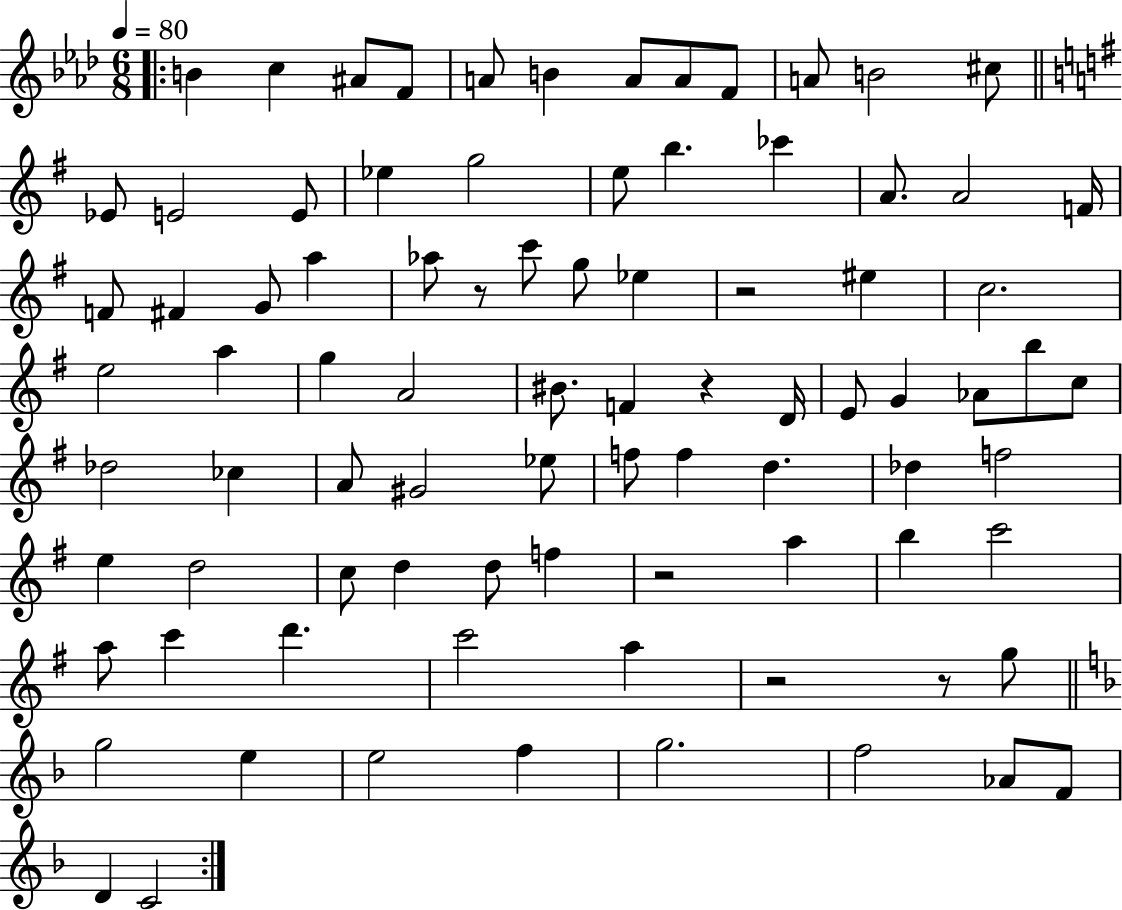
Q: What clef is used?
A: treble